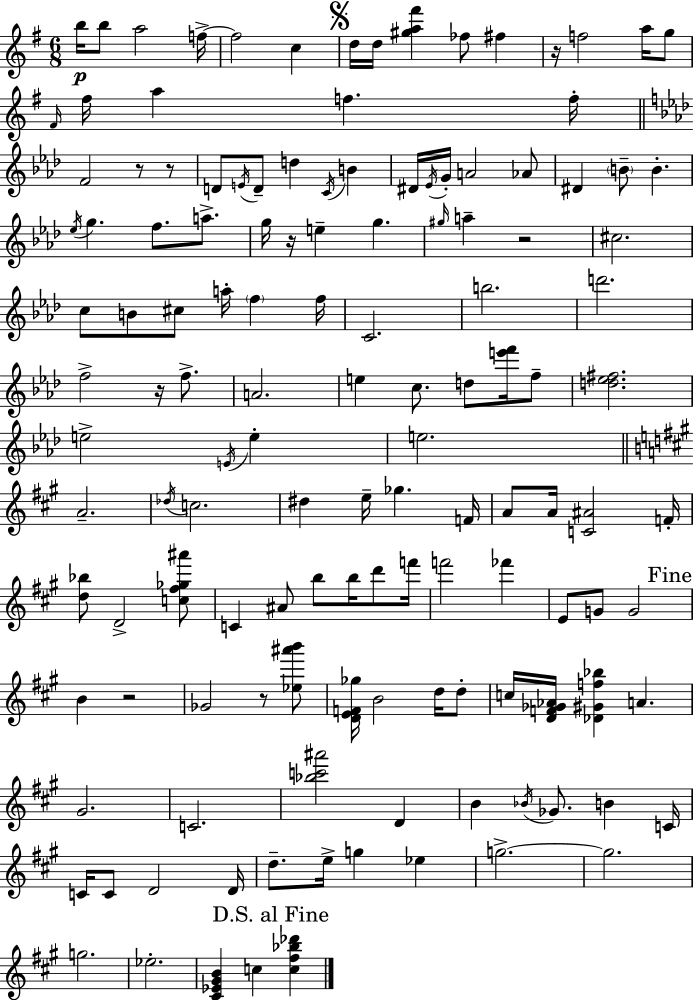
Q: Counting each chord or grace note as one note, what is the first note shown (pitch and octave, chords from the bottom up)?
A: B5